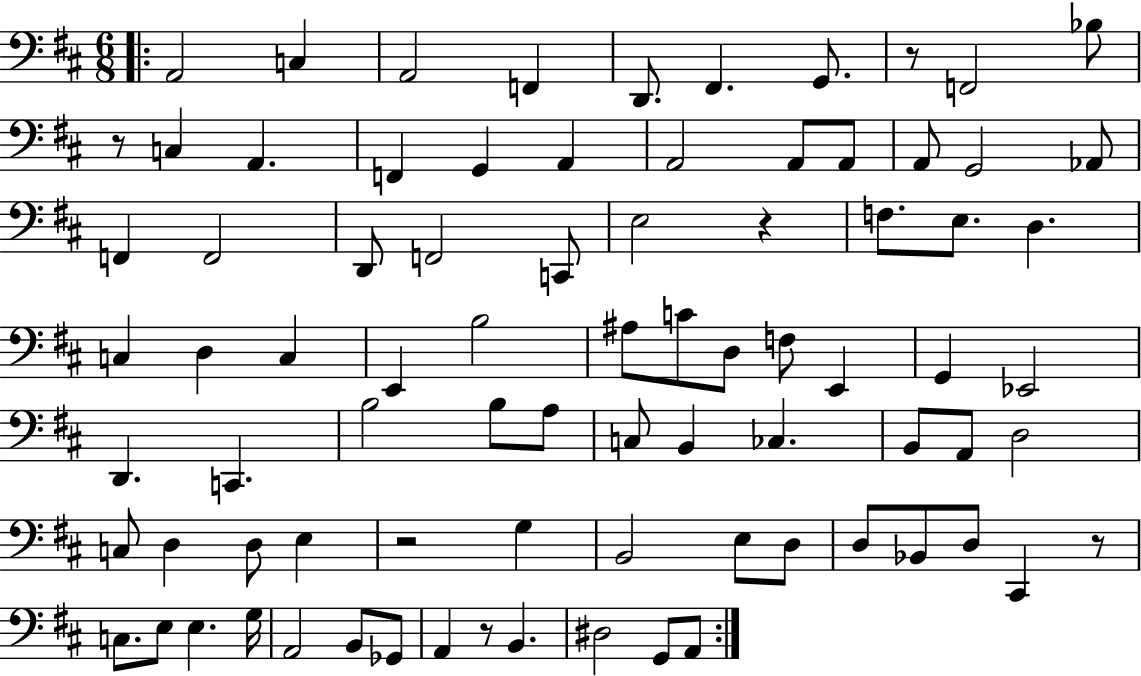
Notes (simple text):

A2/h C3/q A2/h F2/q D2/e. F#2/q. G2/e. R/e F2/h Bb3/e R/e C3/q A2/q. F2/q G2/q A2/q A2/h A2/e A2/e A2/e G2/h Ab2/e F2/q F2/h D2/e F2/h C2/e E3/h R/q F3/e. E3/e. D3/q. C3/q D3/q C3/q E2/q B3/h A#3/e C4/e D3/e F3/e E2/q G2/q Eb2/h D2/q. C2/q. B3/h B3/e A3/e C3/e B2/q Cb3/q. B2/e A2/e D3/h C3/e D3/q D3/e E3/q R/h G3/q B2/h E3/e D3/e D3/e Bb2/e D3/e C#2/q R/e C3/e. E3/e E3/q. G3/s A2/h B2/e Gb2/e A2/q R/e B2/q. D#3/h G2/e A2/e